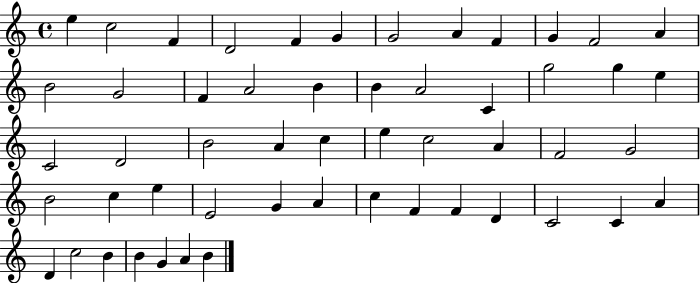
{
  \clef treble
  \time 4/4
  \defaultTimeSignature
  \key c \major
  e''4 c''2 f'4 | d'2 f'4 g'4 | g'2 a'4 f'4 | g'4 f'2 a'4 | \break b'2 g'2 | f'4 a'2 b'4 | b'4 a'2 c'4 | g''2 g''4 e''4 | \break c'2 d'2 | b'2 a'4 c''4 | e''4 c''2 a'4 | f'2 g'2 | \break b'2 c''4 e''4 | e'2 g'4 a'4 | c''4 f'4 f'4 d'4 | c'2 c'4 a'4 | \break d'4 c''2 b'4 | b'4 g'4 a'4 b'4 | \bar "|."
}